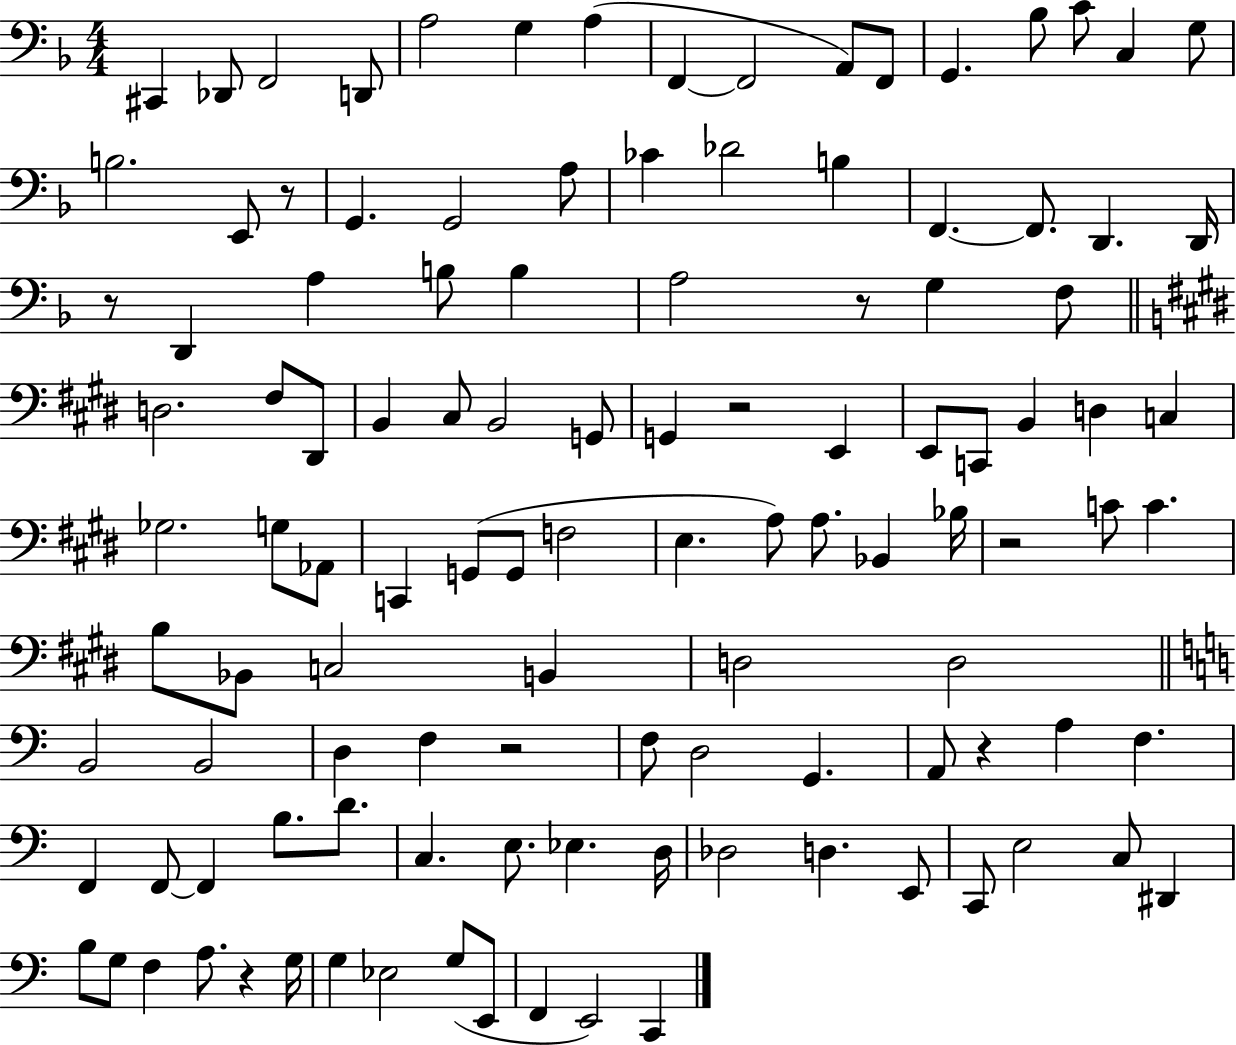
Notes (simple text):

C#2/q Db2/e F2/h D2/e A3/h G3/q A3/q F2/q F2/h A2/e F2/e G2/q. Bb3/e C4/e C3/q G3/e B3/h. E2/e R/e G2/q. G2/h A3/e Cb4/q Db4/h B3/q F2/q. F2/e. D2/q. D2/s R/e D2/q A3/q B3/e B3/q A3/h R/e G3/q F3/e D3/h. F#3/e D#2/e B2/q C#3/e B2/h G2/e G2/q R/h E2/q E2/e C2/e B2/q D3/q C3/q Gb3/h. G3/e Ab2/e C2/q G2/e G2/e F3/h E3/q. A3/e A3/e. Bb2/q Bb3/s R/h C4/e C4/q. B3/e Bb2/e C3/h B2/q D3/h D3/h B2/h B2/h D3/q F3/q R/h F3/e D3/h G2/q. A2/e R/q A3/q F3/q. F2/q F2/e F2/q B3/e. D4/e. C3/q. E3/e. Eb3/q. D3/s Db3/h D3/q. E2/e C2/e E3/h C3/e D#2/q B3/e G3/e F3/q A3/e. R/q G3/s G3/q Eb3/h G3/e E2/e F2/q E2/h C2/q